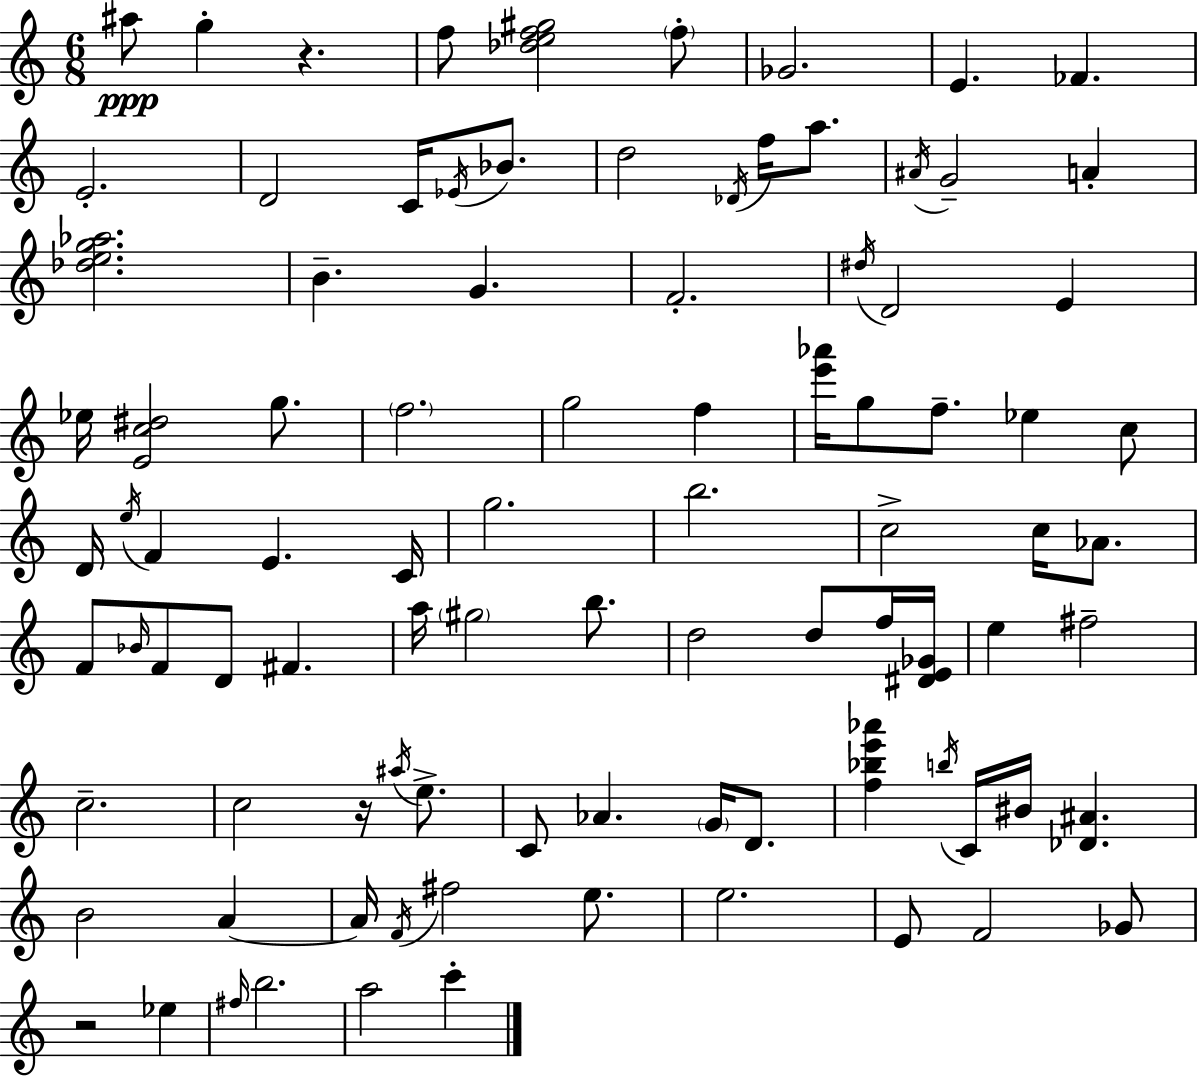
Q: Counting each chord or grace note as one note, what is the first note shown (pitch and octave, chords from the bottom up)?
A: A#5